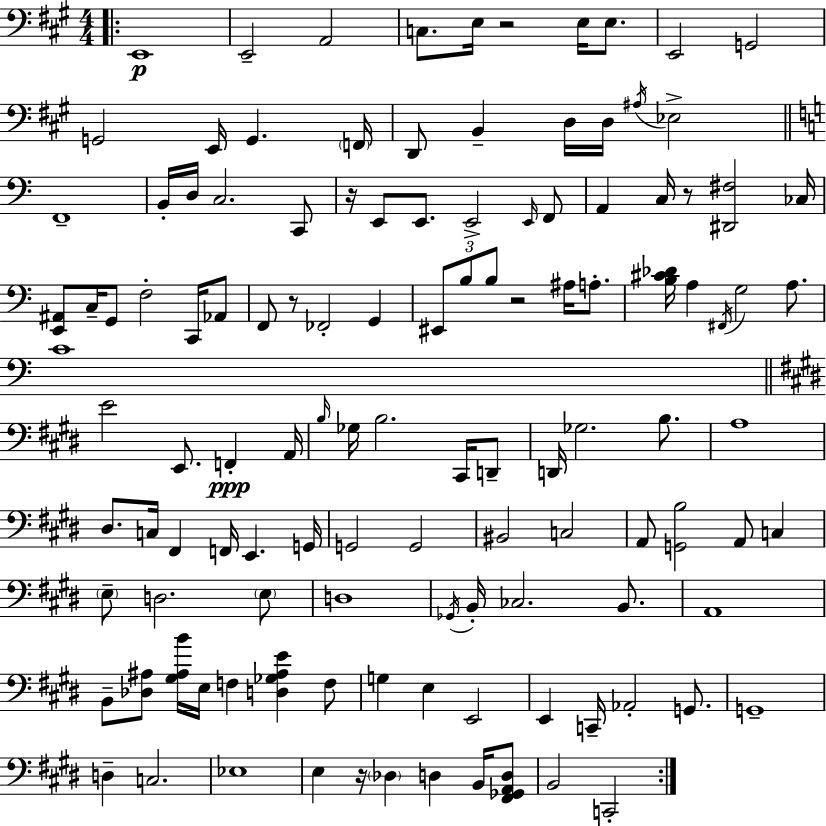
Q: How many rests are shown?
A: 6